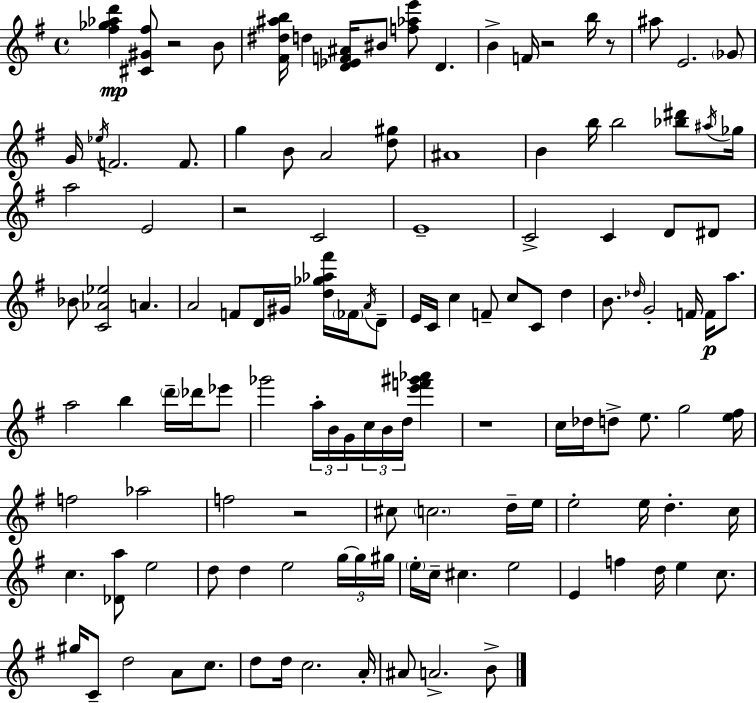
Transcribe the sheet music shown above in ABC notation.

X:1
T:
M:C
L:1/8
K:Em
!mp![f_g_ad']2 [^C^Gf] z4 B | [F^d^ab]/2 =d2 [=D_E=F^A]/2 ^B [=f_a=e'] =D3 | !accent!B2 =F/2 z4 b/2 z | ^a E6 _G |
G/2 {/_e/2} =F6 =F3/2 | g2 B A4 [d^g] | ^A8 | B2 b/2 b4 [_b^d'] {/^a/2} _g/2 |
a4 E4 | z4 C4 | !tenuto!E8 | !accent!C4 C2 D ^D |
_B [C_A_e]4 =A3 | A4 =F D/2 ^G/2 [d_g_a^f']/2 _F/2 {/=A/2} !tenuto!D | E/2 C/2 c2 !tenuto!=F c C d2 | B3/2 {_d/2} .G4 =F/2 !p!=F/2 a3/2 |
a4 b2 !tenuto!d'/2 _d'/2 _e' | _g'4 (3.a/2 B/2 =G/2 (3c/2 B/2 d/2 [e'=f'^g'_a']2 | z8 | c/2 _d/2 !accent!=d e3/2 g4 [ef]/2 |
=f4 _a4 | =f4 z4 | ^c =c6 !tenuto!d/2 e/2 | .e4 e/2 .d3 c/2 |
c3 [_Da] e4 | d d2 e4 (3g/2- g/2 ^g/2 | .e/2 !tenuto!c/2 ^c3 e4 | E2 =f2 d/2 e2 c3/2 |
^g/2 !tenuto!C d4 A c3/2 | d d/2 c6 .A/2 | ^A !accent!=A6 !accent!B |]